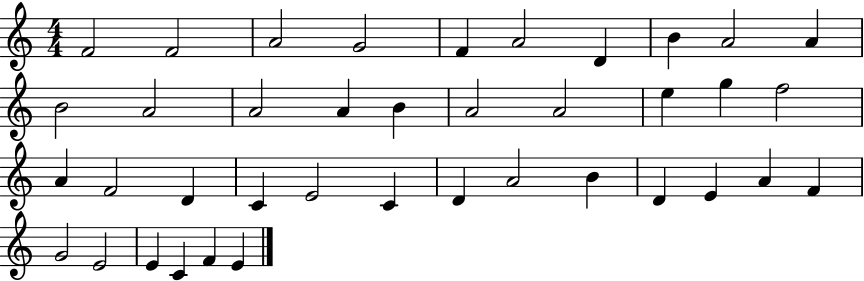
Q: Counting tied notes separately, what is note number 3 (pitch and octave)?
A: A4